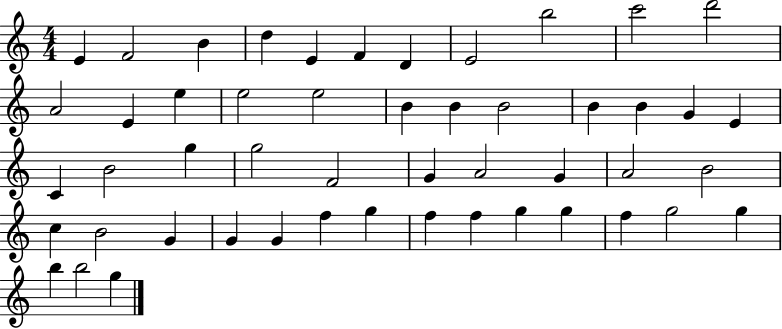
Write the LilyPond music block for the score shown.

{
  \clef treble
  \numericTimeSignature
  \time 4/4
  \key c \major
  e'4 f'2 b'4 | d''4 e'4 f'4 d'4 | e'2 b''2 | c'''2 d'''2 | \break a'2 e'4 e''4 | e''2 e''2 | b'4 b'4 b'2 | b'4 b'4 g'4 e'4 | \break c'4 b'2 g''4 | g''2 f'2 | g'4 a'2 g'4 | a'2 b'2 | \break c''4 b'2 g'4 | g'4 g'4 f''4 g''4 | f''4 f''4 g''4 g''4 | f''4 g''2 g''4 | \break b''4 b''2 g''4 | \bar "|."
}